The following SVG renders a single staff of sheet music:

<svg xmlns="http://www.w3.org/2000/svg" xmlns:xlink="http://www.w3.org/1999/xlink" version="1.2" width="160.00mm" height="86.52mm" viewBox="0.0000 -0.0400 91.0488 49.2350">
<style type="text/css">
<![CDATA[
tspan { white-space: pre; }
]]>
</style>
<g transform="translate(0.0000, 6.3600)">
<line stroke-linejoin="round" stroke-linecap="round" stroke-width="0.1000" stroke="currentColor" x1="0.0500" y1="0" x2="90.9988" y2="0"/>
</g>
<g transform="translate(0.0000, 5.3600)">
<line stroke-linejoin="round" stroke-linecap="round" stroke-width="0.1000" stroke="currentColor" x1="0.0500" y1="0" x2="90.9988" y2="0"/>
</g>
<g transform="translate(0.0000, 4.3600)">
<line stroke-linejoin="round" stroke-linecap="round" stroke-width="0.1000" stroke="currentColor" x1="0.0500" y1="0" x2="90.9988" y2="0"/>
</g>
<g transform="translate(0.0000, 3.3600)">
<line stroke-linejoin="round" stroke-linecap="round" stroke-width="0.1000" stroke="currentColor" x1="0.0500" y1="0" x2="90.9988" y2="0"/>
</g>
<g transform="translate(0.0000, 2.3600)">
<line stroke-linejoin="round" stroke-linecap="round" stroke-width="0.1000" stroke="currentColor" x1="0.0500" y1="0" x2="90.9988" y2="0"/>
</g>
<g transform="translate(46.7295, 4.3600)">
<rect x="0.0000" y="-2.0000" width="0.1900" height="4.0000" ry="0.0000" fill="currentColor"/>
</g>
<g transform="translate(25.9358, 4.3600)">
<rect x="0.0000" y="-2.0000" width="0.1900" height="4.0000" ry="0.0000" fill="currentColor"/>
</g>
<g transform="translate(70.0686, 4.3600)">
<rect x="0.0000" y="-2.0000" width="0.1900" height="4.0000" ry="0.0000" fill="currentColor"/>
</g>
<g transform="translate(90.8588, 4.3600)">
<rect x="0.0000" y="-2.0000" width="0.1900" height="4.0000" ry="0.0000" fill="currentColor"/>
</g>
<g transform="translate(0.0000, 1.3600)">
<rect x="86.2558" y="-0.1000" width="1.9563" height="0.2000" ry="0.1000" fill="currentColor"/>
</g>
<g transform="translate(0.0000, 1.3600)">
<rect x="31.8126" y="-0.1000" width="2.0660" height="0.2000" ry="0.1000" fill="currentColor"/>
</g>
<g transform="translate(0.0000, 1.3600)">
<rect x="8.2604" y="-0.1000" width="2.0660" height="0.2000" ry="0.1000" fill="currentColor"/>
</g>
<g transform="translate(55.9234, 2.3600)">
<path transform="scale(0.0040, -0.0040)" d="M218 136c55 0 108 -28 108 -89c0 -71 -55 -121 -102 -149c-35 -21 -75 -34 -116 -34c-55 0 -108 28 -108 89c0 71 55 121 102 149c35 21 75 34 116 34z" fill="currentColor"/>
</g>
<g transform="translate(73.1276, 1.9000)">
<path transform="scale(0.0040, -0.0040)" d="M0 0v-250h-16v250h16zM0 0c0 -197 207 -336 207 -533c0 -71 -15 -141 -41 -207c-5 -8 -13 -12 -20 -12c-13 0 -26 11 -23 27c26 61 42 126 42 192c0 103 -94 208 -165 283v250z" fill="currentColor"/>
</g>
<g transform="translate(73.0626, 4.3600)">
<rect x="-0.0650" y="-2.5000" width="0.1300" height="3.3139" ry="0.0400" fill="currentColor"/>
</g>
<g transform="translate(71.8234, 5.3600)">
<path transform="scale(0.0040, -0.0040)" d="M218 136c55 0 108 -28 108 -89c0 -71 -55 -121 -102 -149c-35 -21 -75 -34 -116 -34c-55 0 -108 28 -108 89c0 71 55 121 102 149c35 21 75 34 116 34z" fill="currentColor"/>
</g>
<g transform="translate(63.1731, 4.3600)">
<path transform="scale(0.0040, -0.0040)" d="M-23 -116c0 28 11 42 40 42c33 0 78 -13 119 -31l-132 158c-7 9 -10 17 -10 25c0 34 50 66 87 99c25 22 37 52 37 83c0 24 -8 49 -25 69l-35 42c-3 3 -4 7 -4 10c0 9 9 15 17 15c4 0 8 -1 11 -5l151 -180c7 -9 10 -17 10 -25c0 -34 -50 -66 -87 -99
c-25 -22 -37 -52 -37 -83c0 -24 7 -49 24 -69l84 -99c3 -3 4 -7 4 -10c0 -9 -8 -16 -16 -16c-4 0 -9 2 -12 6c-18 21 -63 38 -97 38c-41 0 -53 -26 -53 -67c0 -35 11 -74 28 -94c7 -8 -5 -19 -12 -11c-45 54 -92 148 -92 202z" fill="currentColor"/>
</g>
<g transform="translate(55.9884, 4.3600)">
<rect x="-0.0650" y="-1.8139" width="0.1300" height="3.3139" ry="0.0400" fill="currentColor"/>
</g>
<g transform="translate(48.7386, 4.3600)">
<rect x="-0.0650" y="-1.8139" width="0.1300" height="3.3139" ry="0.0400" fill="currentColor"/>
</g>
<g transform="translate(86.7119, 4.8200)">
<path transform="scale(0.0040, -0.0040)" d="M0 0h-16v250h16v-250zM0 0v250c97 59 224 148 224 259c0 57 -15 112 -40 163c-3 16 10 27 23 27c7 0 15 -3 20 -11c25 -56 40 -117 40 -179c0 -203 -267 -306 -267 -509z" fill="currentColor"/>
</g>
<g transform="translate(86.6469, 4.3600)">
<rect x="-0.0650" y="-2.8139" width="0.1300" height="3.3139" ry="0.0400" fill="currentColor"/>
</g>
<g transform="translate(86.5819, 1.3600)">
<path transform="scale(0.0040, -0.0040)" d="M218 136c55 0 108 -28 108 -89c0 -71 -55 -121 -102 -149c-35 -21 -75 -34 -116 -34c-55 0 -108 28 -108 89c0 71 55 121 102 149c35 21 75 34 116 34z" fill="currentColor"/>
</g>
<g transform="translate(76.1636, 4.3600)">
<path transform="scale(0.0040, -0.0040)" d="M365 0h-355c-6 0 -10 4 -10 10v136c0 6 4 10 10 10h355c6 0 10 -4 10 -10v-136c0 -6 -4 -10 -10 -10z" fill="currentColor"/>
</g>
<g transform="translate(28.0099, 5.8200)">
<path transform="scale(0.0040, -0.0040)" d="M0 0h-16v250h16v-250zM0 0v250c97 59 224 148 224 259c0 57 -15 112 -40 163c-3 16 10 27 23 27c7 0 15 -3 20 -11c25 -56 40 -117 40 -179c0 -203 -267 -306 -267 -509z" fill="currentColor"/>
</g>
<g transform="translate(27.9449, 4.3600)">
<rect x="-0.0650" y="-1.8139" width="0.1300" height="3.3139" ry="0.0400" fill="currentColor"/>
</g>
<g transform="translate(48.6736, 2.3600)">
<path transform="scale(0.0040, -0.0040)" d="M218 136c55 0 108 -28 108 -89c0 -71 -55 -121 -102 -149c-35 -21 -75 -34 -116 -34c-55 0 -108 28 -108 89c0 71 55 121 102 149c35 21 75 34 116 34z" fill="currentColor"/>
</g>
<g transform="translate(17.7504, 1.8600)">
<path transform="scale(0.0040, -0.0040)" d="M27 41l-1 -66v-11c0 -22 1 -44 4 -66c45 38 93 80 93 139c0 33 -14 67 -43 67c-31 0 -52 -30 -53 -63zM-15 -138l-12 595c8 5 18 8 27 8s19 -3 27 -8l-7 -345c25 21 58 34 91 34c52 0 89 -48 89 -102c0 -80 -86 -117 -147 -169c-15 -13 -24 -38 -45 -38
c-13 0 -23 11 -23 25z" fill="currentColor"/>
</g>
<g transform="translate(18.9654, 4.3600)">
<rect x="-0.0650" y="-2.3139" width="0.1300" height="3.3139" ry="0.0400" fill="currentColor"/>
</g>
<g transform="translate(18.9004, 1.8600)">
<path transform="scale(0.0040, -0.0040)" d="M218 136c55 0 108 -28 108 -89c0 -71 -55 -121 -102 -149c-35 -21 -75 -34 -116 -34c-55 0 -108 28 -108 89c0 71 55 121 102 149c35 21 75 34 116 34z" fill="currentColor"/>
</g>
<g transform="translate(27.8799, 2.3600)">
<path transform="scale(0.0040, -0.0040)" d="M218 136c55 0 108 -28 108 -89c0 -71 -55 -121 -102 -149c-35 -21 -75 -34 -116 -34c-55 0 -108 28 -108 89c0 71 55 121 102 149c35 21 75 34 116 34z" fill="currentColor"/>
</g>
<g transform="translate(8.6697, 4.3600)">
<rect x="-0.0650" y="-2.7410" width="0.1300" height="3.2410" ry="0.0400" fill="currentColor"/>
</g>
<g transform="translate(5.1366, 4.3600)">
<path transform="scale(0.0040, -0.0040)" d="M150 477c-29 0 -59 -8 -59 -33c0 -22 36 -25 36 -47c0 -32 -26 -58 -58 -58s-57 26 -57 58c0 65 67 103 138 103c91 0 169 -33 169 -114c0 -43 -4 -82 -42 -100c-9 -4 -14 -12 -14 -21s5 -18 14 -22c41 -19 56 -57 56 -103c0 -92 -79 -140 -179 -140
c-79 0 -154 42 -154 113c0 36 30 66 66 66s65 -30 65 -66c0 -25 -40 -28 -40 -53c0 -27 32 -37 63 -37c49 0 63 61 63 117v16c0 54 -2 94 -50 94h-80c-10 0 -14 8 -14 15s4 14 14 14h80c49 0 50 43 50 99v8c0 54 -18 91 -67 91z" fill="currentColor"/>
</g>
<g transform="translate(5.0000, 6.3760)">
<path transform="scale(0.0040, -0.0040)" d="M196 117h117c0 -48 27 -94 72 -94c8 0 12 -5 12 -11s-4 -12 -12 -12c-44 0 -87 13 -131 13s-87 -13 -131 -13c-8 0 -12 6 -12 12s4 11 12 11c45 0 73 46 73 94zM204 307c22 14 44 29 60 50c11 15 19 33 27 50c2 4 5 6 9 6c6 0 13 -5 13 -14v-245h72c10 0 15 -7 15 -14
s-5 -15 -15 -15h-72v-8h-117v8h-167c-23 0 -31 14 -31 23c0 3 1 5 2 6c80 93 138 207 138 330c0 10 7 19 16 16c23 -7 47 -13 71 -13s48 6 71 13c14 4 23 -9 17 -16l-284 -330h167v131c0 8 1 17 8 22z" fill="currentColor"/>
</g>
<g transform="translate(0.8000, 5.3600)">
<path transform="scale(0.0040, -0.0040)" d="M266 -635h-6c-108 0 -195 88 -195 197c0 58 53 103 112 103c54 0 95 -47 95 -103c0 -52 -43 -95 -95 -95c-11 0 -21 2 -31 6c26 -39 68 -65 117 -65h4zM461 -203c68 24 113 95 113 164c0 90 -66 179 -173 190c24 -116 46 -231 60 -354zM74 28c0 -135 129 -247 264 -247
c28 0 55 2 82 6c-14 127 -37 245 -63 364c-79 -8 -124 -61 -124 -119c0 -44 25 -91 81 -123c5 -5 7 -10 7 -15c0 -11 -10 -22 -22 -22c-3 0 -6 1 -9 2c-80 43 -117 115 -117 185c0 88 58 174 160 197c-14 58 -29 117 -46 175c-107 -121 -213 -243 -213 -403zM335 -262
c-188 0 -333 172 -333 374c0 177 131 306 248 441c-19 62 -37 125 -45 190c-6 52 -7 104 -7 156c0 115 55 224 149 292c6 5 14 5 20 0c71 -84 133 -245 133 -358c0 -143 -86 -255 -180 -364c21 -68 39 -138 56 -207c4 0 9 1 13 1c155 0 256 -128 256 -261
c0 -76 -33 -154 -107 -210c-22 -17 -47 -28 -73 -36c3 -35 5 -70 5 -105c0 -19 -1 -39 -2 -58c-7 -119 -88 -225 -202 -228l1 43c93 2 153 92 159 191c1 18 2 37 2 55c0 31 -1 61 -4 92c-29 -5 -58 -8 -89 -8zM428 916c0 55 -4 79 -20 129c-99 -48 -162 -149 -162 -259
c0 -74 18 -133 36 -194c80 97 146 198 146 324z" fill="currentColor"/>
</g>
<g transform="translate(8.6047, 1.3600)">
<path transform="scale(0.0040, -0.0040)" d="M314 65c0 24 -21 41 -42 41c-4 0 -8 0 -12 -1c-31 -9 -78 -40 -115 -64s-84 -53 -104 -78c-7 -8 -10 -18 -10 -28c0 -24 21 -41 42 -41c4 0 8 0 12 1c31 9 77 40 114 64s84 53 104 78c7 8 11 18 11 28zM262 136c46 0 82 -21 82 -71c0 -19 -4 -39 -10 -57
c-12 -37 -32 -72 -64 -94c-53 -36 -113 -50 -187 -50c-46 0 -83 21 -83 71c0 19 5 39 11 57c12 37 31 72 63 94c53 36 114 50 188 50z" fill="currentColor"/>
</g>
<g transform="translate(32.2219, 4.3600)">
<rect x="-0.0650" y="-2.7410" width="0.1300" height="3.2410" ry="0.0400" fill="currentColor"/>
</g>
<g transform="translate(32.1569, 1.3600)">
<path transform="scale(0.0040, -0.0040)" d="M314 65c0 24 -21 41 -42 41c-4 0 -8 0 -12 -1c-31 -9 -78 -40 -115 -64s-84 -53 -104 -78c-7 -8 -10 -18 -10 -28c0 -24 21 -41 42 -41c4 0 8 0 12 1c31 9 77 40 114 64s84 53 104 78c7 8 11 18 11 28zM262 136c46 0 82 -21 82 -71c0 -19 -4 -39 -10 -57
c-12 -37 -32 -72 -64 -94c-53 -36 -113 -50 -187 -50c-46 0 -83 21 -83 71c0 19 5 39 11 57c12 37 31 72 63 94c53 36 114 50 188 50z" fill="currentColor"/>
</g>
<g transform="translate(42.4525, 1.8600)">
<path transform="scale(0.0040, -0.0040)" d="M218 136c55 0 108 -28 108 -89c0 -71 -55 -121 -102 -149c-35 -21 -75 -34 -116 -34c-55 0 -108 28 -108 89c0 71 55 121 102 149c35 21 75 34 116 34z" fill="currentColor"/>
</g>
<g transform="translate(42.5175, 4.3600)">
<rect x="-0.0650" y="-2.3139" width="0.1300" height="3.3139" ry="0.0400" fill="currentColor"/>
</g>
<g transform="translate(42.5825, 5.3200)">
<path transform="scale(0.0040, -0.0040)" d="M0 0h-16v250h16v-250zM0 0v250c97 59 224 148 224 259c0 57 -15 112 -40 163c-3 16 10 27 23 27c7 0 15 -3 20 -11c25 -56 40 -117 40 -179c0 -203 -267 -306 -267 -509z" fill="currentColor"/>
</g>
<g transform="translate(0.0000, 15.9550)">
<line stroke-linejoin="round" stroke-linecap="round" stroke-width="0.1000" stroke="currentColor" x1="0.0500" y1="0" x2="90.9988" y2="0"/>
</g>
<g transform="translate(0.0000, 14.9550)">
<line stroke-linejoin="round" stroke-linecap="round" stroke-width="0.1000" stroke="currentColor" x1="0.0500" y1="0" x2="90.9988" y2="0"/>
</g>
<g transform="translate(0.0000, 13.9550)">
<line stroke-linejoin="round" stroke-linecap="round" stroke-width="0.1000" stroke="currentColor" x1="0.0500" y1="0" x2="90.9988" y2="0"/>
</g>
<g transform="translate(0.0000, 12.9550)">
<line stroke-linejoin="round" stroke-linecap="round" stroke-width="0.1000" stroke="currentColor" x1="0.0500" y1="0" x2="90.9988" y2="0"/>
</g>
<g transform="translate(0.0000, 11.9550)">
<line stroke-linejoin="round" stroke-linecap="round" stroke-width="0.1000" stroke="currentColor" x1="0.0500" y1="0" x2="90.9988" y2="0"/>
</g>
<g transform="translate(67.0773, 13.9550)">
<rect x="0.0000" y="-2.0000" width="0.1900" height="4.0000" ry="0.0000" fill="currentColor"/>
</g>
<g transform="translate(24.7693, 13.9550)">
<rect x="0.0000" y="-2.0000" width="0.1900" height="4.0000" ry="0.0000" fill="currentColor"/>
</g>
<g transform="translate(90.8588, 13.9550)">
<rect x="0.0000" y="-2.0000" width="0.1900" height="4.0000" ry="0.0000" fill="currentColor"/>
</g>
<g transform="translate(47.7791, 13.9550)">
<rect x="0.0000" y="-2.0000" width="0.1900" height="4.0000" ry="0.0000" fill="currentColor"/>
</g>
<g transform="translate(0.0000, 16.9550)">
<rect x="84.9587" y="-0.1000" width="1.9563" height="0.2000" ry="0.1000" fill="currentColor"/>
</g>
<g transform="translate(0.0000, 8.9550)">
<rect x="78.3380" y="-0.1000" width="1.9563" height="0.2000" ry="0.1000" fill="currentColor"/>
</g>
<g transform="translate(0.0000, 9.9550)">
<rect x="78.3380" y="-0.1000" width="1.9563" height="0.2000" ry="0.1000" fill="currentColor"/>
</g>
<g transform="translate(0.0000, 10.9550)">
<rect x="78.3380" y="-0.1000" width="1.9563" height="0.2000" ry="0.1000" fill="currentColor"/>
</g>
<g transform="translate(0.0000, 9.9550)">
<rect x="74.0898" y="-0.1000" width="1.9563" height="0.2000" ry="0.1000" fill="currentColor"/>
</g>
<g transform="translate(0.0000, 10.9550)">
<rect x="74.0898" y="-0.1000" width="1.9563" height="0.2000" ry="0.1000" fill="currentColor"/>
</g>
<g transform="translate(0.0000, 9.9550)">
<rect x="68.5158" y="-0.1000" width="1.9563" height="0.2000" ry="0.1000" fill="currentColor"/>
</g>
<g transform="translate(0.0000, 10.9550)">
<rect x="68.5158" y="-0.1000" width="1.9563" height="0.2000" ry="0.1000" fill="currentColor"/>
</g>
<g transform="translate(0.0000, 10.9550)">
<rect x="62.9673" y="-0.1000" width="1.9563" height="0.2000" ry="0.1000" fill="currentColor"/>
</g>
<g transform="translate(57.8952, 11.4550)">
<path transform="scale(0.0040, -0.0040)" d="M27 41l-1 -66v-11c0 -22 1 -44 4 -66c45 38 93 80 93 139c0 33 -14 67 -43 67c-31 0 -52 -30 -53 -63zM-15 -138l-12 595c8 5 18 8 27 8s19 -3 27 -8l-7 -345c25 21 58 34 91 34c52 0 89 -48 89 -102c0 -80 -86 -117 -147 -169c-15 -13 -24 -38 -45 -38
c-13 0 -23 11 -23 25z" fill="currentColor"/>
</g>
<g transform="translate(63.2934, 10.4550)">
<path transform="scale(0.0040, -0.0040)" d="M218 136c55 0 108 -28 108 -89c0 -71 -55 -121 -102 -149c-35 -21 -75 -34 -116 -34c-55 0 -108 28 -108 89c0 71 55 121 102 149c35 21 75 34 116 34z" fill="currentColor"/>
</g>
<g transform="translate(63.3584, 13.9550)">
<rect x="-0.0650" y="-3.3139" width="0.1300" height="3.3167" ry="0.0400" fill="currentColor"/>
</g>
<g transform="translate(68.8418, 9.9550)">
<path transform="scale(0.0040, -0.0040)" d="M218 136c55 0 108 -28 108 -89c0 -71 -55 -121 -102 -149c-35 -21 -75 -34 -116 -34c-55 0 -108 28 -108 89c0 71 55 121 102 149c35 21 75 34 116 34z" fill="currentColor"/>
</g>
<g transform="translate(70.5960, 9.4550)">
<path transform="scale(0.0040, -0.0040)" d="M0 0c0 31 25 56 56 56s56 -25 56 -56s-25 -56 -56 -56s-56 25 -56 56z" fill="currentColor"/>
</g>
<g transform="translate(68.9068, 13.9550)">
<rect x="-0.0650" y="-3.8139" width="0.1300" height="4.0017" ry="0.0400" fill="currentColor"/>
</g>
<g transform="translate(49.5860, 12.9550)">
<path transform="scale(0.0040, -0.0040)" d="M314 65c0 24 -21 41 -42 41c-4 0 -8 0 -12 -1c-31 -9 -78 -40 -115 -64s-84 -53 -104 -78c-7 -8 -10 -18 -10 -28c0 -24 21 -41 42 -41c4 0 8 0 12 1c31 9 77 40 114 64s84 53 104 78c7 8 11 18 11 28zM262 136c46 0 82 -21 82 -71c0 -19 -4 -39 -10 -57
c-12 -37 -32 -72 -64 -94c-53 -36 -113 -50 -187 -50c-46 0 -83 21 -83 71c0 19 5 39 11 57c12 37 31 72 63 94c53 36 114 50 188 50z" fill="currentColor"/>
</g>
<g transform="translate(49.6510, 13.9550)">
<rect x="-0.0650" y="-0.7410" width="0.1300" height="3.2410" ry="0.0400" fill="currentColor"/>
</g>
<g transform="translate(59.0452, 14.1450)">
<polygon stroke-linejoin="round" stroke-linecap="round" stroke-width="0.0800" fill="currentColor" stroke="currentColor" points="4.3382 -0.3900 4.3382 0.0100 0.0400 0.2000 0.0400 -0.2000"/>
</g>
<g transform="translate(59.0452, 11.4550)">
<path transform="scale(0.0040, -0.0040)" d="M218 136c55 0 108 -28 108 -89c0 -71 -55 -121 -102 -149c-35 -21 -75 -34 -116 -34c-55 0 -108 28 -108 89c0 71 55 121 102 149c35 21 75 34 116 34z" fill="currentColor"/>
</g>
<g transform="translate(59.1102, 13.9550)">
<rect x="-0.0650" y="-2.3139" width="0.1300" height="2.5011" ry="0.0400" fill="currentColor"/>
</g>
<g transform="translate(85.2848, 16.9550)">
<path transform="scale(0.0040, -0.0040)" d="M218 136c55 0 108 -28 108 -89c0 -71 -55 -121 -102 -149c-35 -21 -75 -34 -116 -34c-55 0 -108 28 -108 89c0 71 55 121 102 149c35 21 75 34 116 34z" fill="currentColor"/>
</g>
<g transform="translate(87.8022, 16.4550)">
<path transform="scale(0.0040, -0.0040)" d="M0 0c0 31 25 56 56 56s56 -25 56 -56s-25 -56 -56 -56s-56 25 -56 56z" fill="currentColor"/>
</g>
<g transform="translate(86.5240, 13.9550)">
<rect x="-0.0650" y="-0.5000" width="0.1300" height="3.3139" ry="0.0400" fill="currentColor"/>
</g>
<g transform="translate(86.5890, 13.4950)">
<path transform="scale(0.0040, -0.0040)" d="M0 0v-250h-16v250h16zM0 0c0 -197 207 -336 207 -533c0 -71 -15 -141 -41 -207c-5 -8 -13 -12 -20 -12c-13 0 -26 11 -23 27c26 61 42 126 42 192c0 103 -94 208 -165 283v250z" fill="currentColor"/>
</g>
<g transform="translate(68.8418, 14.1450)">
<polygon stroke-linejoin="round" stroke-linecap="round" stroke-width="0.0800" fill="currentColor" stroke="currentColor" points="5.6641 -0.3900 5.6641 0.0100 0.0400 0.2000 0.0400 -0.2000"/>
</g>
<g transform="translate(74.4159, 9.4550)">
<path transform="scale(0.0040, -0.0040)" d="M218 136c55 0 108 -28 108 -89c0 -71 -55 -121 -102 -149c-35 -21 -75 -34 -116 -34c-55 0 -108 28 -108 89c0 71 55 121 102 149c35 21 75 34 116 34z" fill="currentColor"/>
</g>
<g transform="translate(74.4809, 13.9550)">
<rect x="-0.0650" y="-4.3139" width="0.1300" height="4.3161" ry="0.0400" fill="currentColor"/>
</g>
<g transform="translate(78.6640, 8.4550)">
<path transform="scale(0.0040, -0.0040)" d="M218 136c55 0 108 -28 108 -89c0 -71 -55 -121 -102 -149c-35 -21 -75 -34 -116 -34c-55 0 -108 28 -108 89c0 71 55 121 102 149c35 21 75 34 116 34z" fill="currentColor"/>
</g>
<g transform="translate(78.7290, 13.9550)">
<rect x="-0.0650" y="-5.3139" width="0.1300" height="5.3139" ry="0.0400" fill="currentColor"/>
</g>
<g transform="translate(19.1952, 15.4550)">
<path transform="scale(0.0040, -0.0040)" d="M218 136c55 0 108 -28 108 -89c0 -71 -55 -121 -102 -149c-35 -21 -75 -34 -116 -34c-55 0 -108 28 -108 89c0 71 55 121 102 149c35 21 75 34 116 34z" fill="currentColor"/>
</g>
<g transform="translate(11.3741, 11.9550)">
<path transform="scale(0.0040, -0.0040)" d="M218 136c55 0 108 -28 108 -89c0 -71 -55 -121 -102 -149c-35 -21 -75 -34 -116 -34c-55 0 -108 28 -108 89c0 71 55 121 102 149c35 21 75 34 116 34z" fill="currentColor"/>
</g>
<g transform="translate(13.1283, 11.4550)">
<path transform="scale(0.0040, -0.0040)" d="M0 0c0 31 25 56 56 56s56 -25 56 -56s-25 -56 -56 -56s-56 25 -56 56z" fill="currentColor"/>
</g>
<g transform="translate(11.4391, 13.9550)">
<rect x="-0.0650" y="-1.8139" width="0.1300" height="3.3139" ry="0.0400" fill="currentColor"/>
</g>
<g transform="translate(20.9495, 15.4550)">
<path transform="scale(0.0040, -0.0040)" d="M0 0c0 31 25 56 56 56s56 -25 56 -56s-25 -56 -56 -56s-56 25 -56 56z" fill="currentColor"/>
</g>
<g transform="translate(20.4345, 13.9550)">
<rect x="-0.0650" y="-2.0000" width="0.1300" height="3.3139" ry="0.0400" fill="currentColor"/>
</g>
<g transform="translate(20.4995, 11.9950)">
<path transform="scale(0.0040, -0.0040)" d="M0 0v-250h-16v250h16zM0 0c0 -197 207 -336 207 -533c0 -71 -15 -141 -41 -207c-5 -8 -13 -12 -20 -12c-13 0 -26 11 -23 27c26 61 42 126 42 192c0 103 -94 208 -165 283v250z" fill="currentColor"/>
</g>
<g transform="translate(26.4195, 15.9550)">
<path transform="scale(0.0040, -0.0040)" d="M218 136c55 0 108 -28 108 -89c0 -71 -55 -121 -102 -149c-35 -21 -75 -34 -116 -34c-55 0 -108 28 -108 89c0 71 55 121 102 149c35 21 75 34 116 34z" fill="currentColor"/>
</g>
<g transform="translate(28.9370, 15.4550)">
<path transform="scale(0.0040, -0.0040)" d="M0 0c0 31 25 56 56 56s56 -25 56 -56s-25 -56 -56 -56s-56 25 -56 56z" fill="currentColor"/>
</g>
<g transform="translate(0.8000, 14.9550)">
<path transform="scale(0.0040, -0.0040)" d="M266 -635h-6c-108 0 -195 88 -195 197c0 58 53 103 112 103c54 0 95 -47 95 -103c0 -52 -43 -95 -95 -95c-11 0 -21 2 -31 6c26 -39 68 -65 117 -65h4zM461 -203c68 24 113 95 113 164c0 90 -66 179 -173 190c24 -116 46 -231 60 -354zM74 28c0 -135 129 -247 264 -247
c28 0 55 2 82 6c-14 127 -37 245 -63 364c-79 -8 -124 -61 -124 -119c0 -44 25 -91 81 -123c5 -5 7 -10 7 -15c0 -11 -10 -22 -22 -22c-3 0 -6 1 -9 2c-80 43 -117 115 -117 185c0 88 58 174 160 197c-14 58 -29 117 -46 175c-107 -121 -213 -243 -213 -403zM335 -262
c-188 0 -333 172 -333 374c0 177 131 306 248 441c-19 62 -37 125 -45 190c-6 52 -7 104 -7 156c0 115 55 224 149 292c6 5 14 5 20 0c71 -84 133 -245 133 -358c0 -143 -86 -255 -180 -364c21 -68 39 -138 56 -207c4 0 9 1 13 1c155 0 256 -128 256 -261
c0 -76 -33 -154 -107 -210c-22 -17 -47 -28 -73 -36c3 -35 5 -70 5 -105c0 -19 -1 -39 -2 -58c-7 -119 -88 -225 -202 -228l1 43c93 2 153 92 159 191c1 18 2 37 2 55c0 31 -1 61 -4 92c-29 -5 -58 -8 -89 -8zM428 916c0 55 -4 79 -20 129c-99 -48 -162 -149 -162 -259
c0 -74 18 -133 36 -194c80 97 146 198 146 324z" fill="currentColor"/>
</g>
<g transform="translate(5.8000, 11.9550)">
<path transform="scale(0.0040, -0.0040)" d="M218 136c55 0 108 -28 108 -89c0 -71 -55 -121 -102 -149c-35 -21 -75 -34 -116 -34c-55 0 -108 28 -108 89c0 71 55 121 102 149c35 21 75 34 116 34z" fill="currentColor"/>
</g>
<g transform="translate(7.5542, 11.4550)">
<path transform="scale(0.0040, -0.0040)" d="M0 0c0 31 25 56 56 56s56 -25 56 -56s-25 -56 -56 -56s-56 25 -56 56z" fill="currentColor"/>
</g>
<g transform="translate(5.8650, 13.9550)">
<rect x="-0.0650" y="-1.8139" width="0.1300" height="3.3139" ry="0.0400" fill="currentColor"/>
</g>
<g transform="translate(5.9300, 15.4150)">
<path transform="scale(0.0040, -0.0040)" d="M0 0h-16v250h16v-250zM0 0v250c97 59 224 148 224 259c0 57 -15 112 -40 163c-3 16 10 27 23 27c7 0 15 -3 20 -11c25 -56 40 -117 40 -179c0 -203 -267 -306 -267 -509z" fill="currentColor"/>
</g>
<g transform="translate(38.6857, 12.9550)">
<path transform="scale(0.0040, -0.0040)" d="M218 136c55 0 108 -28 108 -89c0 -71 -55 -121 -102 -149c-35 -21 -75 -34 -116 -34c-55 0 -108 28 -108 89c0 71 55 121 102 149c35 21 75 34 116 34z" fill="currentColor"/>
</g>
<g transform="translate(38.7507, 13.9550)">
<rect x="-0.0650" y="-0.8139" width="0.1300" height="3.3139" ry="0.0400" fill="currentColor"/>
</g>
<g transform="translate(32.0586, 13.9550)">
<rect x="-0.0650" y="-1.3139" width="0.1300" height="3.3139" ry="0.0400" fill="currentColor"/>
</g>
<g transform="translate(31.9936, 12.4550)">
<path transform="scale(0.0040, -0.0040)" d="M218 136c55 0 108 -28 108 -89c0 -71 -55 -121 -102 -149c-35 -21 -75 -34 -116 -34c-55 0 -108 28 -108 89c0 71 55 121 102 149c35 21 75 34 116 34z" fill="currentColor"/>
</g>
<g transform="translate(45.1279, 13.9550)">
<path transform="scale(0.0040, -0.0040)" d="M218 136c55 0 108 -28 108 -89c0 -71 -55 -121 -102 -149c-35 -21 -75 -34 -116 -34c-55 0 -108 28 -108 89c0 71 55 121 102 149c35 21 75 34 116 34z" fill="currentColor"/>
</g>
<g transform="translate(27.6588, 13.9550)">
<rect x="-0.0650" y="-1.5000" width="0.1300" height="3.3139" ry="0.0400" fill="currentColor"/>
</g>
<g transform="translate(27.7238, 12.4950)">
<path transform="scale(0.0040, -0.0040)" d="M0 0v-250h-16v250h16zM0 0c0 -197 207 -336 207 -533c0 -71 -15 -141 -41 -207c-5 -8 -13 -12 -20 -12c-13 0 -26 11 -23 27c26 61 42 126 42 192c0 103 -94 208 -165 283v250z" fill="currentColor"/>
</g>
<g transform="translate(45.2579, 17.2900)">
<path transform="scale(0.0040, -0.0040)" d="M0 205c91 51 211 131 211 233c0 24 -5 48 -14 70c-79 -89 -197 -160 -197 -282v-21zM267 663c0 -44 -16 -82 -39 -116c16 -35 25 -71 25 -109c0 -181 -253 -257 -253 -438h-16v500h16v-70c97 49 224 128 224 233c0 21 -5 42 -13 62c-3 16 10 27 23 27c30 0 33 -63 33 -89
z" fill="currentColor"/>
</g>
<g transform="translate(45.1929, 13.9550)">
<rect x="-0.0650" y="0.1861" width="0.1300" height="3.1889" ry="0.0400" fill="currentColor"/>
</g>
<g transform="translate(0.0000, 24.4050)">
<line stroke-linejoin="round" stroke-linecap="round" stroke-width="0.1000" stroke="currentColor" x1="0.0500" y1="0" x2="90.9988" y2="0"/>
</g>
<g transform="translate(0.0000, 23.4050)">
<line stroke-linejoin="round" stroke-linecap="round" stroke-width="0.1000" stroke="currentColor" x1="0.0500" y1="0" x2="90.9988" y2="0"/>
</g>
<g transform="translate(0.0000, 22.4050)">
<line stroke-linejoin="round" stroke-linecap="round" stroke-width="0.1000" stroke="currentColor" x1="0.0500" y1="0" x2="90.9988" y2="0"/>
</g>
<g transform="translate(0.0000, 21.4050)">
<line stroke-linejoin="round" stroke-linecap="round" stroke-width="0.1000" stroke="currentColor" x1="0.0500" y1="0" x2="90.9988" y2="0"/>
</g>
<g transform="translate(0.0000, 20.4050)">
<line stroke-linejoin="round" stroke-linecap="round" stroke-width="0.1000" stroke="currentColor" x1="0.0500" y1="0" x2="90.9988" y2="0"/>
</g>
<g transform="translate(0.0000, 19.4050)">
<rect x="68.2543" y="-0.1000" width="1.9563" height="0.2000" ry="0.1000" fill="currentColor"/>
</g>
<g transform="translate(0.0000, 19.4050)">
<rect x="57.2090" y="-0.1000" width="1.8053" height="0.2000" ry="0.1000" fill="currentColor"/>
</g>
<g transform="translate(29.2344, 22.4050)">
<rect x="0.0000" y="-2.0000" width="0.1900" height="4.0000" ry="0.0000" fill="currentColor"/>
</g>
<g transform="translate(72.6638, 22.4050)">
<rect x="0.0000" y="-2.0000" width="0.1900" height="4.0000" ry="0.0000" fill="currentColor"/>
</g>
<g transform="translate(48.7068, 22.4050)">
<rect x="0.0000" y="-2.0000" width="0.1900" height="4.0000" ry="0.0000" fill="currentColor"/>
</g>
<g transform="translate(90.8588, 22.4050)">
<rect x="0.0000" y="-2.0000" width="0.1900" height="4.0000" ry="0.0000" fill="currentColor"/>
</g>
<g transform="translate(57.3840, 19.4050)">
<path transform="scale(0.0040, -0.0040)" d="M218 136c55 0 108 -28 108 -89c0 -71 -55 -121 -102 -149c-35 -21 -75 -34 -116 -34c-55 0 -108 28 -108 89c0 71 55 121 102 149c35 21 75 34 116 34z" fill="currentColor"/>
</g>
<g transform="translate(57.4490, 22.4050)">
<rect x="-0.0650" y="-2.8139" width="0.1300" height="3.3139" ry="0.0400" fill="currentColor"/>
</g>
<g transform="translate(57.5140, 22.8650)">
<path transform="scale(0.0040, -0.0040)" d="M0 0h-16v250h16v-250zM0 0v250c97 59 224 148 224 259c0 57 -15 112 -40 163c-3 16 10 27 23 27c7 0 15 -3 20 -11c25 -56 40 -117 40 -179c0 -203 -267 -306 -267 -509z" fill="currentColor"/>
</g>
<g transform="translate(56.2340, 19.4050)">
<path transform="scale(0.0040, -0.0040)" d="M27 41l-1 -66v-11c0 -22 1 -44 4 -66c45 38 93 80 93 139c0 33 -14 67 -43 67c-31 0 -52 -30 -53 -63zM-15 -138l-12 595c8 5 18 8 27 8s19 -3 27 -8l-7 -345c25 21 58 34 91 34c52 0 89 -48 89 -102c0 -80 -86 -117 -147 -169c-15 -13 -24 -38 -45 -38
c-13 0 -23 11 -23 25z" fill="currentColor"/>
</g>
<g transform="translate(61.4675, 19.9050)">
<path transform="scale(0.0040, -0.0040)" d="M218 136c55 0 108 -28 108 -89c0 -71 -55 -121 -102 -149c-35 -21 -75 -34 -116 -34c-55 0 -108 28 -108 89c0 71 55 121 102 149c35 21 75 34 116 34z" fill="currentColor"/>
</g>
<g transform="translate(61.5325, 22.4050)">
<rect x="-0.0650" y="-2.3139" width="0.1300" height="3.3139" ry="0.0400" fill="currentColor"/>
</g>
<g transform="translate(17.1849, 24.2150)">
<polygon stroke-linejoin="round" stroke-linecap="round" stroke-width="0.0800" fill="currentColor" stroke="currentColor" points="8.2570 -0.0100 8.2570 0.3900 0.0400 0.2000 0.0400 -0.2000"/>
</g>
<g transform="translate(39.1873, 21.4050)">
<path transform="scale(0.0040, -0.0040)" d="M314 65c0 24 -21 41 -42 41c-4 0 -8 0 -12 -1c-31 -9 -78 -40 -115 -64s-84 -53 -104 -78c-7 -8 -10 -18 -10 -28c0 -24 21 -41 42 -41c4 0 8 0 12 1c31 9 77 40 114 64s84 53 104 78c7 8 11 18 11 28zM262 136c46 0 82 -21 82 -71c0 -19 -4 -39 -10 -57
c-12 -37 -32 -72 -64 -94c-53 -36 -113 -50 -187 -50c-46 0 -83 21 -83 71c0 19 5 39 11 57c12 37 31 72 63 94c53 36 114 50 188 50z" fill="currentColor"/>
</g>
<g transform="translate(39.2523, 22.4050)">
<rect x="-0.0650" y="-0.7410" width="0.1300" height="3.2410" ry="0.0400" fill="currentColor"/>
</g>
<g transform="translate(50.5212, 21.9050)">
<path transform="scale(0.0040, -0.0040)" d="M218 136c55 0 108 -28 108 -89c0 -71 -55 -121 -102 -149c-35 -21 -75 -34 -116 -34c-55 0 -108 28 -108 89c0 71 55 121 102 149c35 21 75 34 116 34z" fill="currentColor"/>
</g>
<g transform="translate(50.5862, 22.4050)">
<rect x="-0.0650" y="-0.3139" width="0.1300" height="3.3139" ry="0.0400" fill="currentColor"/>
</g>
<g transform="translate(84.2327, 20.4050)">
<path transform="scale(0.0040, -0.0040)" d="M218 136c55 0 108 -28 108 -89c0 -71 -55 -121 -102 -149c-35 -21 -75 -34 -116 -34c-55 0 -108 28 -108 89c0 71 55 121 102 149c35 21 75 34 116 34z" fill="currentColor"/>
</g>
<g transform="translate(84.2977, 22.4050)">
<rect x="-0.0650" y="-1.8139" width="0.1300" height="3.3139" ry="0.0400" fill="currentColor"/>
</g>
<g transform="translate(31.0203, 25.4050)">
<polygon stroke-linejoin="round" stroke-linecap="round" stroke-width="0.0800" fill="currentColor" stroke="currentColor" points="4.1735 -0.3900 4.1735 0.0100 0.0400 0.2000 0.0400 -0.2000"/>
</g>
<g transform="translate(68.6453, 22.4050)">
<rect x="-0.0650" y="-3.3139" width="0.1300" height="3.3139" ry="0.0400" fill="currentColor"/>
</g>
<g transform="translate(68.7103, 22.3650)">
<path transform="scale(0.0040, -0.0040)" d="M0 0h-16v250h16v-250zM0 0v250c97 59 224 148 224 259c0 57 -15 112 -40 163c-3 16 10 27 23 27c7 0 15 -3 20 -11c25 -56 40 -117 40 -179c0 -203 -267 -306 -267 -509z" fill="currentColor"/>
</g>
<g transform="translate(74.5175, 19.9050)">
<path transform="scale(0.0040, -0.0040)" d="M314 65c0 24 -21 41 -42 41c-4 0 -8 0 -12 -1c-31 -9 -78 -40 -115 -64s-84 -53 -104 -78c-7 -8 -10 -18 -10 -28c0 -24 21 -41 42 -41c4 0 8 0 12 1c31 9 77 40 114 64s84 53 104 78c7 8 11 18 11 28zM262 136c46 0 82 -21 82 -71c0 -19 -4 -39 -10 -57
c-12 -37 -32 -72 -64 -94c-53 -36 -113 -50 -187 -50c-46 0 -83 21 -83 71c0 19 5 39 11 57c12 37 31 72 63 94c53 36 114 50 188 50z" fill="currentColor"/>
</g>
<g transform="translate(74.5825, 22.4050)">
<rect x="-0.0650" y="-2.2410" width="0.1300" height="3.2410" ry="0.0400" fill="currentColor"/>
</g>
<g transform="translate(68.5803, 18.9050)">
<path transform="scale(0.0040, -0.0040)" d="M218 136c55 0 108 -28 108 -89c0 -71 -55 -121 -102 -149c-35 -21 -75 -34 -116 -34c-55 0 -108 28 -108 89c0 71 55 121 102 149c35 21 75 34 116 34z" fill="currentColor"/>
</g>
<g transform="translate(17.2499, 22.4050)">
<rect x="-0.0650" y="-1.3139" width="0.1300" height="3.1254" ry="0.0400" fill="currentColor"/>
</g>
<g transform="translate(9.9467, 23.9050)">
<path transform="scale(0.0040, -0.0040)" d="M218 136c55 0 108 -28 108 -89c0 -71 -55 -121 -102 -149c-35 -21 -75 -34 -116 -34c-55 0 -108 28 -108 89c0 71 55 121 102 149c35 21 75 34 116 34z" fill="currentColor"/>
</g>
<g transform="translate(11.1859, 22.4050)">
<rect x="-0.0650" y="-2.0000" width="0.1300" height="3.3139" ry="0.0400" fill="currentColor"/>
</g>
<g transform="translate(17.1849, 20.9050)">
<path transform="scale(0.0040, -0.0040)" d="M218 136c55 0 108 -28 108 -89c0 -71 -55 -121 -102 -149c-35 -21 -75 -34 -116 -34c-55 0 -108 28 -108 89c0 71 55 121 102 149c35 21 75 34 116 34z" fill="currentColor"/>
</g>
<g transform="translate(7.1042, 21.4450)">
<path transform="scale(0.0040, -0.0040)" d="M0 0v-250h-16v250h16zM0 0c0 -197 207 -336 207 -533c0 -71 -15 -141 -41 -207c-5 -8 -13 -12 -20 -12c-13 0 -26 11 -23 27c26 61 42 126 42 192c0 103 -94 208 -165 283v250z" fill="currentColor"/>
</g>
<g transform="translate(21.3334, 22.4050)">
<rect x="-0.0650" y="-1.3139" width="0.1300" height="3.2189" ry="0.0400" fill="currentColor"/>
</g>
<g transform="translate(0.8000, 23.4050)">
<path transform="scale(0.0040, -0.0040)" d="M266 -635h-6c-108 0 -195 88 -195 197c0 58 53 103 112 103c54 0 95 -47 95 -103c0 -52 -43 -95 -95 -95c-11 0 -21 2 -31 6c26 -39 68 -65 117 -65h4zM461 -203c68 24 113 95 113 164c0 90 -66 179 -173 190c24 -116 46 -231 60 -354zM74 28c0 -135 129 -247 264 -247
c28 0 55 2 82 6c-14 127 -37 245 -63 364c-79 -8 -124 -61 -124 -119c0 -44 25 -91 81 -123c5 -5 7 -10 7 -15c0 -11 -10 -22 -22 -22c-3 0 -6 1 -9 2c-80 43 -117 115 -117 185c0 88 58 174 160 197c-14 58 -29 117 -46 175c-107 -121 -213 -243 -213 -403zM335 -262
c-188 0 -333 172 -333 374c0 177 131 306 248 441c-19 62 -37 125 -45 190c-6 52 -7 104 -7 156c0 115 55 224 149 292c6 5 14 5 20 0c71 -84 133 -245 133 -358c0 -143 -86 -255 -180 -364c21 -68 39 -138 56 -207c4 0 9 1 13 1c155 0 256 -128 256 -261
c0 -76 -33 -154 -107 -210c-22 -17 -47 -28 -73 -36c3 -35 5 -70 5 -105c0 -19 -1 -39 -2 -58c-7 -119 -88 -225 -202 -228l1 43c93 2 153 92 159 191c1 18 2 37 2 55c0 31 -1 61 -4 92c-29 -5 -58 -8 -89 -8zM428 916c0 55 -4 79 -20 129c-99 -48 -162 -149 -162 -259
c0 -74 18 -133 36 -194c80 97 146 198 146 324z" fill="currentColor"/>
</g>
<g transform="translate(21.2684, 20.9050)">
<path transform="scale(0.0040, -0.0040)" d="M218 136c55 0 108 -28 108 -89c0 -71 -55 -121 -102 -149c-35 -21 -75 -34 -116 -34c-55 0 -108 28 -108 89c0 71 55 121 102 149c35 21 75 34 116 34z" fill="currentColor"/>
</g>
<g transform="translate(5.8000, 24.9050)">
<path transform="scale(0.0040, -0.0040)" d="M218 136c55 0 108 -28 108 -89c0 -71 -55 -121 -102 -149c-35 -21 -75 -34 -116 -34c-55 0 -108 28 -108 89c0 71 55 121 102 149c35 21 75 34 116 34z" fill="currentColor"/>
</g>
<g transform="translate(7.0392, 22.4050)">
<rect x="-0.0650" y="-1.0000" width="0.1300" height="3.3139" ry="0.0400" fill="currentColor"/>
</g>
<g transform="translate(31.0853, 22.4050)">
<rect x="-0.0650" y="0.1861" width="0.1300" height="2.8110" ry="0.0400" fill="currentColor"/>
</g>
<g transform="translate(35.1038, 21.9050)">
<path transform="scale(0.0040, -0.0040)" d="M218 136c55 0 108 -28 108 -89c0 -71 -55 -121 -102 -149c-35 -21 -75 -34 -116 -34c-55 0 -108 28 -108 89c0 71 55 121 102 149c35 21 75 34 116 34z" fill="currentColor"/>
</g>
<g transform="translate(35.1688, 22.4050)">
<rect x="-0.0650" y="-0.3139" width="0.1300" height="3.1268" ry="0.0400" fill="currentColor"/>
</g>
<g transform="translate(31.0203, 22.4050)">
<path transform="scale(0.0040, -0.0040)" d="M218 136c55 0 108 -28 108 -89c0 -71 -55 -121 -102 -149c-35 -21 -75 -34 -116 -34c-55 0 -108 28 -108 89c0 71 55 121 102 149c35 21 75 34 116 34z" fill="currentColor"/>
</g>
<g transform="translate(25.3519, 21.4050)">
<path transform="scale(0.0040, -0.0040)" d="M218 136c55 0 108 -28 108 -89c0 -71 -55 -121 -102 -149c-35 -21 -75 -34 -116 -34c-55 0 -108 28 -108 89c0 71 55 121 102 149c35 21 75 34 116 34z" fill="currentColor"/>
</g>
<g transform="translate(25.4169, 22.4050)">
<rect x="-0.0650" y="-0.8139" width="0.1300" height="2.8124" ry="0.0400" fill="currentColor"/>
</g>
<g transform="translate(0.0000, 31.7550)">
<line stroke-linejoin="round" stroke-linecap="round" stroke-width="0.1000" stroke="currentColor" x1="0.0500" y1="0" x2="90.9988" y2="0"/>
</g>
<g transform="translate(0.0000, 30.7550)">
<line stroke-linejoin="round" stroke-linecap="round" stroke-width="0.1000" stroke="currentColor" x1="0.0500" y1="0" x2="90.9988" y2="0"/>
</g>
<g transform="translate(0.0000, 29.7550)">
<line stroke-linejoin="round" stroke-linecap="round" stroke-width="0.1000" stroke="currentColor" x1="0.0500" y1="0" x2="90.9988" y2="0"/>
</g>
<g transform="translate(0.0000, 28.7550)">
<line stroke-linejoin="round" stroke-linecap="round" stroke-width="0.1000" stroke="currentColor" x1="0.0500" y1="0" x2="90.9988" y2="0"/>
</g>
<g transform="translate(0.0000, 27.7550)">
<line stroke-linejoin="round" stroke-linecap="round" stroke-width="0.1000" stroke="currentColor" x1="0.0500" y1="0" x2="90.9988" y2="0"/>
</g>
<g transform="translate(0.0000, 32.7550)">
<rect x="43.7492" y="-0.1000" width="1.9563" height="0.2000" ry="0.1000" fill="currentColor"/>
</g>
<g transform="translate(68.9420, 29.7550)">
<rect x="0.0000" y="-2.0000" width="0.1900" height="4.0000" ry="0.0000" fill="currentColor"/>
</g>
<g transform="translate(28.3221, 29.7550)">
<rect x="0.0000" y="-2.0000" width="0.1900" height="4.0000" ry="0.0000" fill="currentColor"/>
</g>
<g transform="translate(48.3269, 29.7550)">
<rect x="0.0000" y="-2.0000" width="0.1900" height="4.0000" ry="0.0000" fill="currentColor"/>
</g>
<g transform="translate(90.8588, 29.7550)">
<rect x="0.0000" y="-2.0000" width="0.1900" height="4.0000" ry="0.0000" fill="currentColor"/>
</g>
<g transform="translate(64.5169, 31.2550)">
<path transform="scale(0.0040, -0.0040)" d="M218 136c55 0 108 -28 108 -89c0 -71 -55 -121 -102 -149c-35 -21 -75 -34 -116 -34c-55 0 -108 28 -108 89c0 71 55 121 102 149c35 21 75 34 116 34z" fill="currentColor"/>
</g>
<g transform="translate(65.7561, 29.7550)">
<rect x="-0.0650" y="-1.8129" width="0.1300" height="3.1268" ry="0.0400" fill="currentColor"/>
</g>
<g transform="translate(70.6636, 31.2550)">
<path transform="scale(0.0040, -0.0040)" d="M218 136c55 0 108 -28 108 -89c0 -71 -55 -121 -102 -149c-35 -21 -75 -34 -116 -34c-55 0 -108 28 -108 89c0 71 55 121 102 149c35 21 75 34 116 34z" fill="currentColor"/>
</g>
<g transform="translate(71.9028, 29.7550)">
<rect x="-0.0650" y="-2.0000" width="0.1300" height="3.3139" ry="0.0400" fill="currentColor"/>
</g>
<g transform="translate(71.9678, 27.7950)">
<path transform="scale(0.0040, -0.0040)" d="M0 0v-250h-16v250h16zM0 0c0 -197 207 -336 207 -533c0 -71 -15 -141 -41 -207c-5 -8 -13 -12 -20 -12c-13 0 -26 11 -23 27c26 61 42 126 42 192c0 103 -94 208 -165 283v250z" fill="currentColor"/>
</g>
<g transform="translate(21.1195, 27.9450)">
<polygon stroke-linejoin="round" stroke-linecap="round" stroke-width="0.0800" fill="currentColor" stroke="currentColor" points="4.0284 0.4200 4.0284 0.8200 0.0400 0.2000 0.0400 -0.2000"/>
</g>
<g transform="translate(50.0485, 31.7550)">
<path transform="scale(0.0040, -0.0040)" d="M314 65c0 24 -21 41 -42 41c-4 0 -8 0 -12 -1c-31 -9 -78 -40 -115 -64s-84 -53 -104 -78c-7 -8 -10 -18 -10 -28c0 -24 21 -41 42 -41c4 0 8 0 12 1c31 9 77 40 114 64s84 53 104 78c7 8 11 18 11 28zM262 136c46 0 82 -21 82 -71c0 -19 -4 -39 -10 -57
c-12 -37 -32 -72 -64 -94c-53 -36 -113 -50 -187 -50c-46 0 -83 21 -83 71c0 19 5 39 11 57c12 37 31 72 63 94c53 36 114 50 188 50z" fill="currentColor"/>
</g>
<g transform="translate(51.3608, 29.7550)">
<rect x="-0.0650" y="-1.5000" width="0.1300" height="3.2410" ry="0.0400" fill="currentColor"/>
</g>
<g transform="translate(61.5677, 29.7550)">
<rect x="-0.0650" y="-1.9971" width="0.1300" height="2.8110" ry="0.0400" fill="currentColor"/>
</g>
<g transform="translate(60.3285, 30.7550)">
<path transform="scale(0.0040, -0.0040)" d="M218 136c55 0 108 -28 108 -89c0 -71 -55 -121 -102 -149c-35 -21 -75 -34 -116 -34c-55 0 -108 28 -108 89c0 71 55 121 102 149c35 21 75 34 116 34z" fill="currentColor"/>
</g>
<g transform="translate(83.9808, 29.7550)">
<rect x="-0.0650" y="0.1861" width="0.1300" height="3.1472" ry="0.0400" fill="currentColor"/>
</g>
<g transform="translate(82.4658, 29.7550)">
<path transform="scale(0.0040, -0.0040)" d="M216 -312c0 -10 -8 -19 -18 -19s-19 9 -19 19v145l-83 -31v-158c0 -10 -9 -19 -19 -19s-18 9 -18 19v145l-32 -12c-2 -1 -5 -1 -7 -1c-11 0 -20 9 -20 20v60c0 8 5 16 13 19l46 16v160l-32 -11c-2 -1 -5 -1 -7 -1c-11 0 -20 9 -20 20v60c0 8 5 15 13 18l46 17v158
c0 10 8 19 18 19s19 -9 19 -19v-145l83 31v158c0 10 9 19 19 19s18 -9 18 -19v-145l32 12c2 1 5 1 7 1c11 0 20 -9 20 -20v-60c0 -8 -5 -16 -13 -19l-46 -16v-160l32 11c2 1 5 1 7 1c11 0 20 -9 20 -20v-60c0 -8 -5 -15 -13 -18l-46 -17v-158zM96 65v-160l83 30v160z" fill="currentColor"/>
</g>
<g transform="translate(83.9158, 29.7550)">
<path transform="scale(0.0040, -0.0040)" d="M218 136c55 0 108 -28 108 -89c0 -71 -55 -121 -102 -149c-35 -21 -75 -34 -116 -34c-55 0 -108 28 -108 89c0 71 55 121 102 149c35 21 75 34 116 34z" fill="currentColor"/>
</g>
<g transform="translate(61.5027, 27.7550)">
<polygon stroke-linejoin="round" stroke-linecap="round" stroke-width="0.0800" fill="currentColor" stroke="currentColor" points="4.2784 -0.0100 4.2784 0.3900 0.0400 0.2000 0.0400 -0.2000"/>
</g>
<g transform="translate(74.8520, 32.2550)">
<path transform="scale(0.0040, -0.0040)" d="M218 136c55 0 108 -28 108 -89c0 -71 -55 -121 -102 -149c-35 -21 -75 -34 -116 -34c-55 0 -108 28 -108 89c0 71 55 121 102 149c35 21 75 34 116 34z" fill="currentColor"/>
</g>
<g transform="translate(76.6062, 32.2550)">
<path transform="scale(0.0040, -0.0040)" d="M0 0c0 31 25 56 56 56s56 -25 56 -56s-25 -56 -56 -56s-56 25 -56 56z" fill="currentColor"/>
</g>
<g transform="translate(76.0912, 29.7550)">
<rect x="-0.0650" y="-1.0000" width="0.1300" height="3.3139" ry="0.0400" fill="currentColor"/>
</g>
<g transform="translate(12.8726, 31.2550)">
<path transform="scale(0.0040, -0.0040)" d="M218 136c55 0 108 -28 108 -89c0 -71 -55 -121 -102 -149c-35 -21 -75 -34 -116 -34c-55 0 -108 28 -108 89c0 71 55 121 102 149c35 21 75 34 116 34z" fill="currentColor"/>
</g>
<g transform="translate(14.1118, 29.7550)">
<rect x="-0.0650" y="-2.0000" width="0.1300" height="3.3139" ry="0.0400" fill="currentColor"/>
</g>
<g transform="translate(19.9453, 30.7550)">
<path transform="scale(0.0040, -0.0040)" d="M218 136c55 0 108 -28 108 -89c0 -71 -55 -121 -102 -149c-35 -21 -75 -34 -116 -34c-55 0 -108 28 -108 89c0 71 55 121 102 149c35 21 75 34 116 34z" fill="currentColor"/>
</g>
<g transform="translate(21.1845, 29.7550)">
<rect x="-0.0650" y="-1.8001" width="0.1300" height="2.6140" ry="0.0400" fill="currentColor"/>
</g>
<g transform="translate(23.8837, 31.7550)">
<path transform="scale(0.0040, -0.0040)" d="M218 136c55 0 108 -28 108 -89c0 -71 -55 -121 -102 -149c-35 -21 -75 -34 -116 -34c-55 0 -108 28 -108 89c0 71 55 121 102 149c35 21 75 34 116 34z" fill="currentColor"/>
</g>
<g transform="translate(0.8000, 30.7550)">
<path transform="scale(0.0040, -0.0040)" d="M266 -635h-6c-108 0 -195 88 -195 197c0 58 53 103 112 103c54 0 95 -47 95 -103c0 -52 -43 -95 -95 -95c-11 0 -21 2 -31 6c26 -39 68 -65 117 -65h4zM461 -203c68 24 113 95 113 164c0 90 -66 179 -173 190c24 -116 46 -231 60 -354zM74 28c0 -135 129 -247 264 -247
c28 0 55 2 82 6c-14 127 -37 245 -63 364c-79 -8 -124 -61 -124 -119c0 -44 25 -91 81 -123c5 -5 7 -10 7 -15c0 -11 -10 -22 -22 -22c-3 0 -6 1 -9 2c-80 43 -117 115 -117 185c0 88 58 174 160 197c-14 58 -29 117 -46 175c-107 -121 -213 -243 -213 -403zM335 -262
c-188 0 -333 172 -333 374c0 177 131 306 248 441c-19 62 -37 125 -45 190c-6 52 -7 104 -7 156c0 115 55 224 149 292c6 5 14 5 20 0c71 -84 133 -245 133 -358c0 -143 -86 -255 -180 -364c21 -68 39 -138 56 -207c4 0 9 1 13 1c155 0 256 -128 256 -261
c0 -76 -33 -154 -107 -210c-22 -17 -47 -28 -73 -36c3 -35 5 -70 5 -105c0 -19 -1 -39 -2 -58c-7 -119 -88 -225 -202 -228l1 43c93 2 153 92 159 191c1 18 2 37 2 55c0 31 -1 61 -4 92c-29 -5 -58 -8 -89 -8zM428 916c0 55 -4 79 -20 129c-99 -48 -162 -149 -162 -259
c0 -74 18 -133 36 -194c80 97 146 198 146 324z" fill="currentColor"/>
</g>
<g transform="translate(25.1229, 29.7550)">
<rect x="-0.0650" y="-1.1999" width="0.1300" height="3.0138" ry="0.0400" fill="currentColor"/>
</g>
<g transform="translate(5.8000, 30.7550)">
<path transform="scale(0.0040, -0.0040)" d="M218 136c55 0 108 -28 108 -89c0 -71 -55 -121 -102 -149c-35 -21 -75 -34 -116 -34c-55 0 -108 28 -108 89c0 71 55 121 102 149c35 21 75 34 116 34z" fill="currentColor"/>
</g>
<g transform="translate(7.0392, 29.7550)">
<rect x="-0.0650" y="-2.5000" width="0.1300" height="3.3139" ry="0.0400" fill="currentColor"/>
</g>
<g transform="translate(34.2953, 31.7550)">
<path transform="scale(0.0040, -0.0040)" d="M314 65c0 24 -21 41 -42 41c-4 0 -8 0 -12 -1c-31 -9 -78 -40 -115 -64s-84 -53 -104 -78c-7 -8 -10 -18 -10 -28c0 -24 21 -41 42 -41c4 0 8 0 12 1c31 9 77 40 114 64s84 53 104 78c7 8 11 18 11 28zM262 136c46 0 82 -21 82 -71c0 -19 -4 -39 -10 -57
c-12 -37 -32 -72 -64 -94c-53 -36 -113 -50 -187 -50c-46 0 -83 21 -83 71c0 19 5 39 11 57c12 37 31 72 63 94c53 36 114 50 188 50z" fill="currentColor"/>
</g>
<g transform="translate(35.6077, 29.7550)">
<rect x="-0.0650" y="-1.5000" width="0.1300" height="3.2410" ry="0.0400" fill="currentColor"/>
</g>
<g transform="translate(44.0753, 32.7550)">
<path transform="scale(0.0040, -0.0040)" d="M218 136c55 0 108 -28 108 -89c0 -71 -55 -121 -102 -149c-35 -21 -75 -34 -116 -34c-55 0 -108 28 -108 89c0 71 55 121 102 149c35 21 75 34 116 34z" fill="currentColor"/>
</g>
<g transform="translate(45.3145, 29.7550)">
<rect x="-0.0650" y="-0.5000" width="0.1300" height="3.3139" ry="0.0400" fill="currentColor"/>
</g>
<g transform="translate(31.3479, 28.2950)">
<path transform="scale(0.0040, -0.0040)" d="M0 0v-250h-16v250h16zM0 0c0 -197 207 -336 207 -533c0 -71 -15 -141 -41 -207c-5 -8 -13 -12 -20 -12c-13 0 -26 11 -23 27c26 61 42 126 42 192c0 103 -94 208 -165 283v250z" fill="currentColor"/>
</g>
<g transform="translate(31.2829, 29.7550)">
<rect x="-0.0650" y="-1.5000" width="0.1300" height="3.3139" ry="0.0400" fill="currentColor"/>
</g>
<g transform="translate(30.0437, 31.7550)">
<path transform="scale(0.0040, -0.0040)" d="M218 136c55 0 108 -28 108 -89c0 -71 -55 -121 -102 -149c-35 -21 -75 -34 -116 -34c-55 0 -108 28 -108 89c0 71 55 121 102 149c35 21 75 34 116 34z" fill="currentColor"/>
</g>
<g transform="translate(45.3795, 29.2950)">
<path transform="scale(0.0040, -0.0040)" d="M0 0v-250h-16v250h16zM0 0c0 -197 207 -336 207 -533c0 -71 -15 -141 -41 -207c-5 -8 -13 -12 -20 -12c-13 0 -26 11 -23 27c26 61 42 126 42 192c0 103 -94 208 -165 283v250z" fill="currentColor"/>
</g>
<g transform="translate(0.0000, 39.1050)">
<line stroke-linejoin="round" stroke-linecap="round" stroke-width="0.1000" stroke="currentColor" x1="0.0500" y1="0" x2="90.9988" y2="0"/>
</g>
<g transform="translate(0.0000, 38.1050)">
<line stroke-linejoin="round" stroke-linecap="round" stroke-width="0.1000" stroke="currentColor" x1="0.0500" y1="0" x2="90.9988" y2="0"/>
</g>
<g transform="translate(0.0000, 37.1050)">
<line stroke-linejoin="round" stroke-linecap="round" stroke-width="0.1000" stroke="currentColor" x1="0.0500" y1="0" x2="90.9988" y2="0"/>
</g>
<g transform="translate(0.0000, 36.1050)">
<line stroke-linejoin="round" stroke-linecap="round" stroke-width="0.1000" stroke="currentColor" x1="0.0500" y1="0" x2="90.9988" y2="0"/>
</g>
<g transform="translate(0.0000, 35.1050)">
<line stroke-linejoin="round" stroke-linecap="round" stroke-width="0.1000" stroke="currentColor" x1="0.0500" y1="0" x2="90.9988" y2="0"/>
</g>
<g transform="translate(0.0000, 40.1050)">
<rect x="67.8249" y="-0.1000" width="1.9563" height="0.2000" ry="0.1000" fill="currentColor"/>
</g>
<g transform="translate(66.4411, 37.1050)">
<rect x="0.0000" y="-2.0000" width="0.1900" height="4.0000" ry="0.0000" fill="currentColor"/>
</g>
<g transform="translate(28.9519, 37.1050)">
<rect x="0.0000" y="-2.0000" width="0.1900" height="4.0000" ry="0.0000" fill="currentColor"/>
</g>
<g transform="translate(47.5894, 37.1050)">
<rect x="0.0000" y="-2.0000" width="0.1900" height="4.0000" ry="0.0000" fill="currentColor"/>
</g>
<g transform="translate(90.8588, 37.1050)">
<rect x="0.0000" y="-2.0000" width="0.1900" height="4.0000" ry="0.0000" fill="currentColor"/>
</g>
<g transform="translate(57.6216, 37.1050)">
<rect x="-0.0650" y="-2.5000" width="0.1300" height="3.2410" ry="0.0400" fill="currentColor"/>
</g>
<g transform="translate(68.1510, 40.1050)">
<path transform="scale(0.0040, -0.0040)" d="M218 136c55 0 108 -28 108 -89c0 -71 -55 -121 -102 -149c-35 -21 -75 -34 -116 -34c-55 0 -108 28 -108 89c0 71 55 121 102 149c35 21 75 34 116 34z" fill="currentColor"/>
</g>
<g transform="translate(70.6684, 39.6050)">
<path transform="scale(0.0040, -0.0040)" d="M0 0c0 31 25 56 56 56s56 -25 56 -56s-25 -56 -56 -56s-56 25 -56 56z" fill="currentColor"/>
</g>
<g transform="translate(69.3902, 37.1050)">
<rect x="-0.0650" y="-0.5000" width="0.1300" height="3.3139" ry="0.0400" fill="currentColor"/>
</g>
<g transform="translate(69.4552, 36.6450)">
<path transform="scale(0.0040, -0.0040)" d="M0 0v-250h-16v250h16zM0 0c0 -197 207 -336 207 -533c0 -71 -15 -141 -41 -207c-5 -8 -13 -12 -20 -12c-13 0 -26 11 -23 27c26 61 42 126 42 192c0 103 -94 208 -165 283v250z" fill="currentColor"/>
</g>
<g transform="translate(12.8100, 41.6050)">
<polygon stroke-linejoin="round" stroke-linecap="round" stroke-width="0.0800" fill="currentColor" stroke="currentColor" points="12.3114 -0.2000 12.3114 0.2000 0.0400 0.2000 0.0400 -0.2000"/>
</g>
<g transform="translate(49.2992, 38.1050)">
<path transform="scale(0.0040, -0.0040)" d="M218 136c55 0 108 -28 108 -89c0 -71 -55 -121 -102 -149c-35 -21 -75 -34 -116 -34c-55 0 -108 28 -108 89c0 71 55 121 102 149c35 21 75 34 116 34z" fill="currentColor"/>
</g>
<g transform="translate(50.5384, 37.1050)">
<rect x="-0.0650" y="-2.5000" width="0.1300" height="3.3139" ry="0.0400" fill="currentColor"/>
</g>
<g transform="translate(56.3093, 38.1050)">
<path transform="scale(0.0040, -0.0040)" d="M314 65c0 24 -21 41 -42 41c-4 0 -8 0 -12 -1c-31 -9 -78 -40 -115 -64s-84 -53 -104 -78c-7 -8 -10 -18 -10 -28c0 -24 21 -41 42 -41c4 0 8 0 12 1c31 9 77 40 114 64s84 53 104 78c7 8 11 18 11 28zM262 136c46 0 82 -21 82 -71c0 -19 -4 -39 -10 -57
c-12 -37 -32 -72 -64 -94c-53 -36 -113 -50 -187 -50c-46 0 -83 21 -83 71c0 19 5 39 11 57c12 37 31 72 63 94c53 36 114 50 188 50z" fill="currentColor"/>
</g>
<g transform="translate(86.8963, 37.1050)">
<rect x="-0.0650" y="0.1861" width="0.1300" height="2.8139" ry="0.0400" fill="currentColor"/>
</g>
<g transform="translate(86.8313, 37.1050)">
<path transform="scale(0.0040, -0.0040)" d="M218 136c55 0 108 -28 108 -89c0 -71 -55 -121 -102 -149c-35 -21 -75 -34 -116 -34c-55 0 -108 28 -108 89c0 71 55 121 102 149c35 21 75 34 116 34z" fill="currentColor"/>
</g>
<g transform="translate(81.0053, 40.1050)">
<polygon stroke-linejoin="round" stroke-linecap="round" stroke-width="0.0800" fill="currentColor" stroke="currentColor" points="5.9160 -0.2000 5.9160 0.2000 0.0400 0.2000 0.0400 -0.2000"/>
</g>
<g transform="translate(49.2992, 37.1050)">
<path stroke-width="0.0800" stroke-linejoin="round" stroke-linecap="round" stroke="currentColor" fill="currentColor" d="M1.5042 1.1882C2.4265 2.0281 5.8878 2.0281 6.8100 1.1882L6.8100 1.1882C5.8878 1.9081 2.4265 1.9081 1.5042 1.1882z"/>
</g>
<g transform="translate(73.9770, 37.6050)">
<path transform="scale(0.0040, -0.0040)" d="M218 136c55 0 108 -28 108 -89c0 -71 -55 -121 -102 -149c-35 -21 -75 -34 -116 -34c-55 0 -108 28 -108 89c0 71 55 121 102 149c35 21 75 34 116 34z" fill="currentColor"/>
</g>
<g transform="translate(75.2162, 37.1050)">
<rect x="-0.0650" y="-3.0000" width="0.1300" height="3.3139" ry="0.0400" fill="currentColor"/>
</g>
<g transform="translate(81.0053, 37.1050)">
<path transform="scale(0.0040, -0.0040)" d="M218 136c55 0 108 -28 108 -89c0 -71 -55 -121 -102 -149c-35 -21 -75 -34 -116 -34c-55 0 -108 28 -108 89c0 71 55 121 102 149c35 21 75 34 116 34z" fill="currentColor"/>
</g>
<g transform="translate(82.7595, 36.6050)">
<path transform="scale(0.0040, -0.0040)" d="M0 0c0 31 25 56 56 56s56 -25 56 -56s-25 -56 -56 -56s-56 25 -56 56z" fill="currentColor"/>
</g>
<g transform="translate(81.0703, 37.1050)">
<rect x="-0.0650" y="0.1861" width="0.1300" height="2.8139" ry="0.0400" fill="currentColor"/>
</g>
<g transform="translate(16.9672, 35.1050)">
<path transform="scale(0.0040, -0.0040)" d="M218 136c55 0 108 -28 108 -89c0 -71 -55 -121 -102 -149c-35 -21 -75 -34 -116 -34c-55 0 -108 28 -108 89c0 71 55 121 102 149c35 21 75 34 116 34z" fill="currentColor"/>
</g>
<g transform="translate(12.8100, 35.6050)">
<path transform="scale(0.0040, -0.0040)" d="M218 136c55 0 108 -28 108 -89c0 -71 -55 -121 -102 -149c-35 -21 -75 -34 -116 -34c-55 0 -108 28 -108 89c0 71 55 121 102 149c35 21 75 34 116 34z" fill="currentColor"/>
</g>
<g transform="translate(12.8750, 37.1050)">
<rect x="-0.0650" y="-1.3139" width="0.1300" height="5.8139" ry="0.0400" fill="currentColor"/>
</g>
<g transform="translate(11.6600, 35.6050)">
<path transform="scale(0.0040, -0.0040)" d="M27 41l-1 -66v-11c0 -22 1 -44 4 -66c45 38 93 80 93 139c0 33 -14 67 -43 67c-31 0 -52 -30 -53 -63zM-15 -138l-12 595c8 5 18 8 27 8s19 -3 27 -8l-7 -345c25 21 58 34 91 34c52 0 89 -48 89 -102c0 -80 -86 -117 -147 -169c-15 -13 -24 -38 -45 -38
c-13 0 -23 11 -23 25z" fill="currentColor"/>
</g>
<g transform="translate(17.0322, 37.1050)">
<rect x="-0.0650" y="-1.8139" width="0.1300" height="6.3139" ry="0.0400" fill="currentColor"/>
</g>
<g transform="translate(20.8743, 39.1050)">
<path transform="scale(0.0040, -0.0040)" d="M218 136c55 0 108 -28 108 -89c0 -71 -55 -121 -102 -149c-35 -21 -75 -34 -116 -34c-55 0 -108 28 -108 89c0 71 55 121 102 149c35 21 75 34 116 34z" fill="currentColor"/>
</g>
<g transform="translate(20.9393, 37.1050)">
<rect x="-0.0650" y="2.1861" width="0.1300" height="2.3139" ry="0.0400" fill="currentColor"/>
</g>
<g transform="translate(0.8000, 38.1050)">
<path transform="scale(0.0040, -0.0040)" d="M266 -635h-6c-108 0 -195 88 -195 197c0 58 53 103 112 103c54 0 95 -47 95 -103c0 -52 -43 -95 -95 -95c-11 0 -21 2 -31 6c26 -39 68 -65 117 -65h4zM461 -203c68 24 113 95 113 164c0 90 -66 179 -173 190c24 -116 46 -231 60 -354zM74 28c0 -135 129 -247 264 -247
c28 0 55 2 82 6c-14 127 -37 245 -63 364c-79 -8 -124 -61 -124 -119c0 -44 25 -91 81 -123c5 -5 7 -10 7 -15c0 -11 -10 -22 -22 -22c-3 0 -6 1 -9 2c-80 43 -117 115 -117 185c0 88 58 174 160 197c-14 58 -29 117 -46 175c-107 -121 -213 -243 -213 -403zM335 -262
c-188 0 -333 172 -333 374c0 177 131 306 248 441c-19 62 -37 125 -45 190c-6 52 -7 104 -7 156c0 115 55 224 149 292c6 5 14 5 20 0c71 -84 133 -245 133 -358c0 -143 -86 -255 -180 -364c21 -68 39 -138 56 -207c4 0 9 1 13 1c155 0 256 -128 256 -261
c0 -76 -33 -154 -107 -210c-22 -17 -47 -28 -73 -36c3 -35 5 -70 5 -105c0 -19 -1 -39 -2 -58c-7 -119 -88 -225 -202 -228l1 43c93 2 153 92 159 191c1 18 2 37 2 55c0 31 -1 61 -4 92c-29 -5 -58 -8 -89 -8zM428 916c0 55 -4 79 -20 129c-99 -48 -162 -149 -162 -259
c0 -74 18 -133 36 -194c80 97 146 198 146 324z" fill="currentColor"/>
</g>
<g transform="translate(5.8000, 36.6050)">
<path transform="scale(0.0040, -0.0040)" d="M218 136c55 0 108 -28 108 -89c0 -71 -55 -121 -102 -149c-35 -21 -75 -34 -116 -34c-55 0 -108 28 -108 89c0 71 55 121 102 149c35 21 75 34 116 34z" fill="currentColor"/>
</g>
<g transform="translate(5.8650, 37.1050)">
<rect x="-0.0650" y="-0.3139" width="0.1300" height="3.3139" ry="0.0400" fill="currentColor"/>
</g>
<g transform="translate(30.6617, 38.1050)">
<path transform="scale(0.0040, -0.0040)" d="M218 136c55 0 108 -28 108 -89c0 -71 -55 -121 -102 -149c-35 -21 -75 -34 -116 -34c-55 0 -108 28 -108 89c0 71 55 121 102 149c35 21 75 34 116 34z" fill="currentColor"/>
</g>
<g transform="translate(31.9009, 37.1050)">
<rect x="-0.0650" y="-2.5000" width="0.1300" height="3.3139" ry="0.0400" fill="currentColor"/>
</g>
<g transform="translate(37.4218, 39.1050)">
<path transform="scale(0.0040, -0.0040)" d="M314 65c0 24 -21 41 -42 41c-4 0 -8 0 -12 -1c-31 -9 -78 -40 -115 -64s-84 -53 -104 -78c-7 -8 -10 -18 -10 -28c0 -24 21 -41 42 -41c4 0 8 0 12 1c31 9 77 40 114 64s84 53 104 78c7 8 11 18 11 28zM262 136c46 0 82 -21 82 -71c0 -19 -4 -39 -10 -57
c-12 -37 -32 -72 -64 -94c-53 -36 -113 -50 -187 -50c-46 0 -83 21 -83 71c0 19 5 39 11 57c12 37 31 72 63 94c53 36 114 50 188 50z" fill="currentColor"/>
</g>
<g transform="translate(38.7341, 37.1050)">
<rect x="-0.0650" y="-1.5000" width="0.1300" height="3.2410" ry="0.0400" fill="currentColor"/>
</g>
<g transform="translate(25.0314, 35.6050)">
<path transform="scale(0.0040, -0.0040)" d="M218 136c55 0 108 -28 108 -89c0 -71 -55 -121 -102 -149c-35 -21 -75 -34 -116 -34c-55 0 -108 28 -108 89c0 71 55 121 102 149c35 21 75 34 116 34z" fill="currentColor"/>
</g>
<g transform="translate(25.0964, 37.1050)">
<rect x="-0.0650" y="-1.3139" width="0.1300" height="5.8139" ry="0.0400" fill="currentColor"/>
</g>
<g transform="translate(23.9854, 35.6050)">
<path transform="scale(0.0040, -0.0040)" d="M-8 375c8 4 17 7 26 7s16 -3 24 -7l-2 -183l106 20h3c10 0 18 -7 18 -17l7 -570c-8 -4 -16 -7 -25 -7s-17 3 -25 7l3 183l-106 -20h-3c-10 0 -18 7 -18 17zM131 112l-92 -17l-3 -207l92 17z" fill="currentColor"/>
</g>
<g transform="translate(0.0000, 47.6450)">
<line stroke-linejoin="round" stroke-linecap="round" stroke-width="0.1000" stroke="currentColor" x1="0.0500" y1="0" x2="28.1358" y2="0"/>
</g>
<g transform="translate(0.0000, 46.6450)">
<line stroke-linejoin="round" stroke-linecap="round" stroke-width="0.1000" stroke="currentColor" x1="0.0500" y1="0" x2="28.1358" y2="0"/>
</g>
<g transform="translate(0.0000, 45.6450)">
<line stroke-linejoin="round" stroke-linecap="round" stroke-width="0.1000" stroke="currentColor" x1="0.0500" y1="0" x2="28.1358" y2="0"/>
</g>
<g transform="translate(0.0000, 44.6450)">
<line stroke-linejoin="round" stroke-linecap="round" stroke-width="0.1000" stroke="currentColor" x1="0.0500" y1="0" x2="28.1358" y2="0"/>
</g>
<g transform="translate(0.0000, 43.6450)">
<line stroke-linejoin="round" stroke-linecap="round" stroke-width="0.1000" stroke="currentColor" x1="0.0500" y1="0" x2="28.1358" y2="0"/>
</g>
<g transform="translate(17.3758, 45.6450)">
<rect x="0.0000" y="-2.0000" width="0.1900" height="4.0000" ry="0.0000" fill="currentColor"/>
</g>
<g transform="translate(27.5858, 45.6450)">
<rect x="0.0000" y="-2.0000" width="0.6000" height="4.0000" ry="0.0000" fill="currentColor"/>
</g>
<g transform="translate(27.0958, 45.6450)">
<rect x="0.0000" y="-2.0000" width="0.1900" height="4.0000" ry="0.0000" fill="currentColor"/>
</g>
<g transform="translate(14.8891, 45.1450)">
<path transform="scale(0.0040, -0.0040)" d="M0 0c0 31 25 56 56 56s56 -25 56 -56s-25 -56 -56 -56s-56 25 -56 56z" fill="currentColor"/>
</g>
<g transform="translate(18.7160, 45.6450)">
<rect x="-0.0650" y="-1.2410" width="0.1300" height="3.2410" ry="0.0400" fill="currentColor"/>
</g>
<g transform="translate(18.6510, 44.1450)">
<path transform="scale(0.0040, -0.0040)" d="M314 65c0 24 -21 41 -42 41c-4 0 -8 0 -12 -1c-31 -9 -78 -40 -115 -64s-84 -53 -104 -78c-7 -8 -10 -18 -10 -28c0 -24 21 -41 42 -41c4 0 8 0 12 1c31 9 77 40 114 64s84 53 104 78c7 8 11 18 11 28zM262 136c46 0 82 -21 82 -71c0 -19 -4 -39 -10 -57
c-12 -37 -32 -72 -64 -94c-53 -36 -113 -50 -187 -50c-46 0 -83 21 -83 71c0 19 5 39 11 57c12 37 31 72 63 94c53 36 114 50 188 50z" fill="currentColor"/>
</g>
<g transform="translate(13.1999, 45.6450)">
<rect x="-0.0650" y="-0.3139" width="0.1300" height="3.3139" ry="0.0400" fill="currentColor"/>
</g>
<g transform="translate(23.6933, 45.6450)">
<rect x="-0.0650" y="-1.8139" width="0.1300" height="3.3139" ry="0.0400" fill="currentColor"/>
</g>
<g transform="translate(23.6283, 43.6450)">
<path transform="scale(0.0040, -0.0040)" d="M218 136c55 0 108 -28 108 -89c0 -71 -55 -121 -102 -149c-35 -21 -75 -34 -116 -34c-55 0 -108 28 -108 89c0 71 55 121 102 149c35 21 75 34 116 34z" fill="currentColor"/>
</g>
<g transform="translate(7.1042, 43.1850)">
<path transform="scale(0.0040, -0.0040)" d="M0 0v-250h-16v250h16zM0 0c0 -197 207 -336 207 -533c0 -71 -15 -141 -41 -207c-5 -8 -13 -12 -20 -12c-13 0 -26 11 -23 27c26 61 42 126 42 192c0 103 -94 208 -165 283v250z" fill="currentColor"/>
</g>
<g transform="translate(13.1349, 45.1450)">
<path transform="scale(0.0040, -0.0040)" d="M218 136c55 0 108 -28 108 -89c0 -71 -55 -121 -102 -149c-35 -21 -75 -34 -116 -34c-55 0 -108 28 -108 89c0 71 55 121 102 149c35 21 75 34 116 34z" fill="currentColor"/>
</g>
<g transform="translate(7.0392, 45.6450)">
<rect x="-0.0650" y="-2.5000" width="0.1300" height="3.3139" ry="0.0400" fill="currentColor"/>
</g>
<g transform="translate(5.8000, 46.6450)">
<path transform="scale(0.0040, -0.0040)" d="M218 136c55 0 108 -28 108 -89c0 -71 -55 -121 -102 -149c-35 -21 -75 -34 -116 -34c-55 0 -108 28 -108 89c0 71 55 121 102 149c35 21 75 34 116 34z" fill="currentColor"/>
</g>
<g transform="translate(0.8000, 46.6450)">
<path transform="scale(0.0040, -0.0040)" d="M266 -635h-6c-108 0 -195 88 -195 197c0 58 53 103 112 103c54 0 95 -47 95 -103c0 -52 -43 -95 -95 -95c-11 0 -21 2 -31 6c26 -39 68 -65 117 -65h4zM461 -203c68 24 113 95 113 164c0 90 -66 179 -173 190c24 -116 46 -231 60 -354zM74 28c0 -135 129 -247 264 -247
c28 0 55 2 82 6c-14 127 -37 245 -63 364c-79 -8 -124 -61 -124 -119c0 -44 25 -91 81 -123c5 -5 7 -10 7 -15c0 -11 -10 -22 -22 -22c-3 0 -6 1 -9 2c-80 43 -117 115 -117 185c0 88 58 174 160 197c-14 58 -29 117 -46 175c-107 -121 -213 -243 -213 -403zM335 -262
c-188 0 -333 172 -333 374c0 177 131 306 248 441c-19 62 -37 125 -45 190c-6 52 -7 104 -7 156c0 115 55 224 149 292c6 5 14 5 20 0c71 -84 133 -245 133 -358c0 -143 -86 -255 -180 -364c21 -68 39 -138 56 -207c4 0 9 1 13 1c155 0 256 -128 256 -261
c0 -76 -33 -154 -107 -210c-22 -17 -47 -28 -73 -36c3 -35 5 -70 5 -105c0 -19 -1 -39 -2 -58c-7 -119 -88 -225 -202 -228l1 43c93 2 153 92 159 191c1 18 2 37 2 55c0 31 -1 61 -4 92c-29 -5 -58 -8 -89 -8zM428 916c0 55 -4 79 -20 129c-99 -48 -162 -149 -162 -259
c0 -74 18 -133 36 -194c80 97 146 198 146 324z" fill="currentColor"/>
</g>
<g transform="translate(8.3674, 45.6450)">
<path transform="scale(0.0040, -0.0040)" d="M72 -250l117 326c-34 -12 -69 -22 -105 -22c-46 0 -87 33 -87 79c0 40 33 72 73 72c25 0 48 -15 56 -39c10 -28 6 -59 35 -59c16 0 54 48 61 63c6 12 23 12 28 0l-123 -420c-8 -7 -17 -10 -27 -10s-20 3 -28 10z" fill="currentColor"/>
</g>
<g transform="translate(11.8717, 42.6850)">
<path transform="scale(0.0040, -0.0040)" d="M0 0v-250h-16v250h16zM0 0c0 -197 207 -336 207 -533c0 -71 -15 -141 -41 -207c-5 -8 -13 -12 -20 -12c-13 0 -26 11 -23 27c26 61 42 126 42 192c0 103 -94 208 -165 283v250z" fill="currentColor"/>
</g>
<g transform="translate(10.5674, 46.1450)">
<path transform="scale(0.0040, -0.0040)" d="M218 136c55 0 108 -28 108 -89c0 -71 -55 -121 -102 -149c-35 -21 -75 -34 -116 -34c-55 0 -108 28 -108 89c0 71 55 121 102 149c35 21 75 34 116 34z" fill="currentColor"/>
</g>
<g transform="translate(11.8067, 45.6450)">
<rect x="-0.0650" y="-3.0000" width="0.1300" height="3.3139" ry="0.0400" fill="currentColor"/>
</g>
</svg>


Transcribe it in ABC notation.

X:1
T:
M:3/4
L:1/8
K:C
a4 _g2 | f a4 g | f2 f2 z2 | G z4 a |
f3/2 f3 F3/2 | E3/2 e2 d2 B/2 | d4 _g b | c'3/2 d' f'2 C3/2 |
D F2 e e d | B c d4 | c2 _a g2 b | g4 f2 |
G2 F2 G E | E E4 C | E4 G F | F D3 ^B2 |
c2 _e f =E =e | G2 E4 | G2- G4 | C3/2 A2 B3/2 B |
G z A c3 | e4 f2 |]